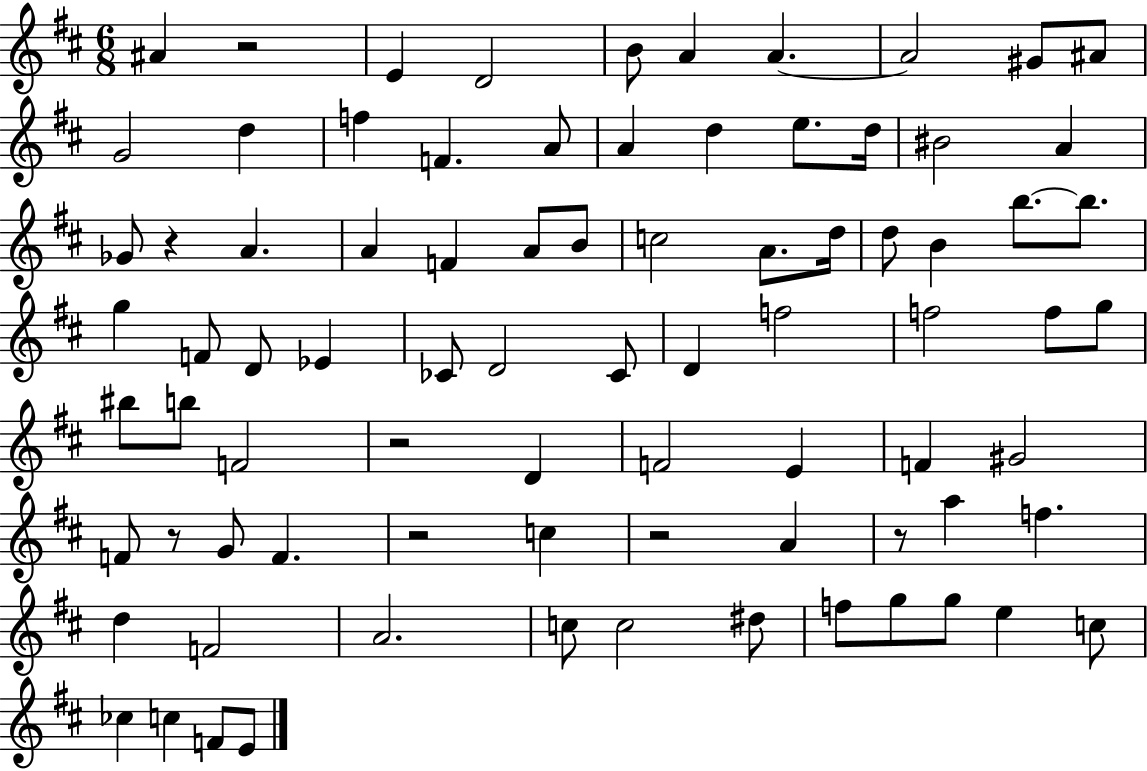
X:1
T:
M:6/8
L:1/8
K:D
^A2 z4 | E2 D4 | B A2 A3- | A4 ^G ^A |
G4 d2 | =f2 =F3 A | A2 d2 e3/2 d/2 | ^B4 A2 |
_G z2 A3 | A2 =F2 A B | =c4 A3/2 d/2 | d B2 b3/2- b3/2 |
g2 =F D _E2 | _C D4 _C | D2 =f4 | =f4 =f g |
^b =b =F4 | z4 D2 | =F4 E2 | =F2 ^G4 |
=F z G =F3 | z4 =c2 | z4 A2 | z a2 =f3 |
d2 =F4 | A6 | =c =c4 ^d | =f g g e2 =c |
_c2 =c2 =F E |]